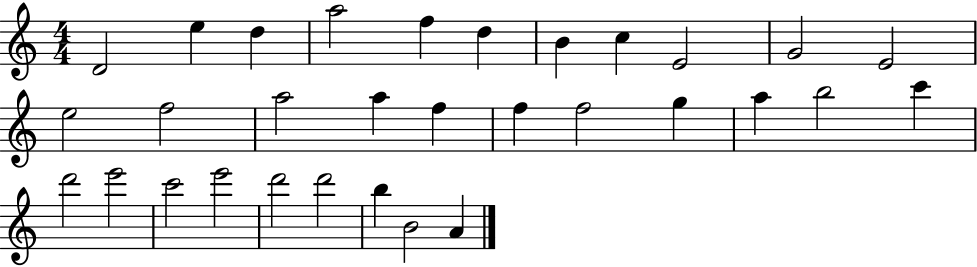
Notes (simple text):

D4/h E5/q D5/q A5/h F5/q D5/q B4/q C5/q E4/h G4/h E4/h E5/h F5/h A5/h A5/q F5/q F5/q F5/h G5/q A5/q B5/h C6/q D6/h E6/h C6/h E6/h D6/h D6/h B5/q B4/h A4/q